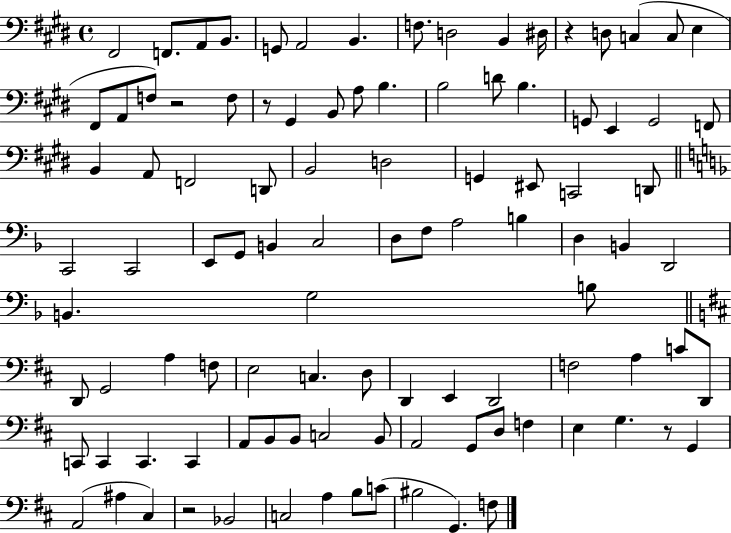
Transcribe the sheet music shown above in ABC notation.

X:1
T:
M:C
L:1/8
K:E clef=bass
F,,4 =F,,3/2 A,, B,,3/2 | =G,, A,,4 B,,3 | =F,3/2 =D,4 B,,2 ^D,/2 | z2 =D, (=C,2 =C, E,2 |
F,, A,, =F,) z4 =F, | z G,,2 B,, A, B,3 | B,4 =D B,3 | =G,, E,,2 =G,,4 =F,, |
B,,2 A,, =F,,4 =D,, | B,,4 =D,4 | =G,,2 ^E,, =C,,4 =D,, ||
K:F clef=bass
C,,4 C,,4 | E,, G,, =B,,2 C,4 | D, F, A,4 =B,2 | D,2 =B,,2 D,,4 |
=B,,3 G,4 =B, ||
K:D clef=bass
D,, G,,4 A,2 =F, | E,4 =C,3 D, | D,,2 E,,2 D,,4 | =F,4 A,2 =C D,, |
=C,, =C,,2 =C,,3 =C,,2 | A,, B,, B,, =C,4 B,, | A,,4 G,, D, =F,2 | E,2 G,3 z G,,2 |
(A,,4 ^A,2 C,2) | z4 _B,,4 | =C,4 A,2 B, (=C | ^B,4 G,,3) =F, |]